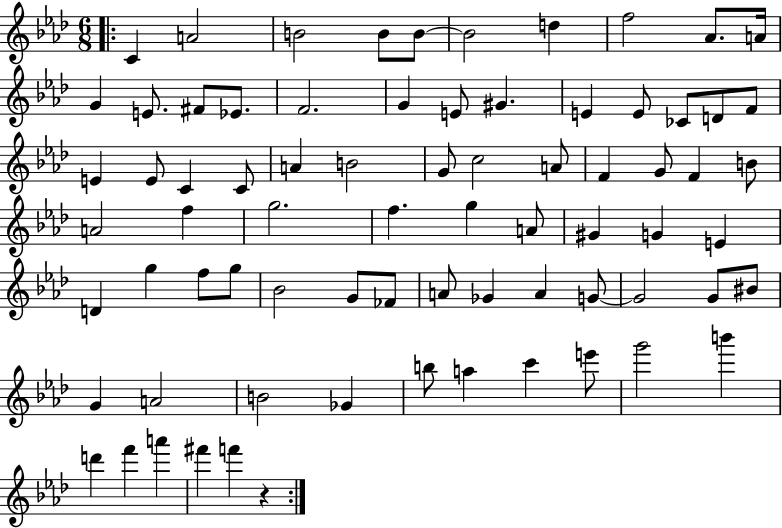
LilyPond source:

{
  \clef treble
  \numericTimeSignature
  \time 6/8
  \key aes \major
  \repeat volta 2 { \bar ".|:" c'4 a'2 | b'2 b'8 b'8~ | b'2 d''4 | f''2 aes'8. a'16 | \break g'4 e'8. fis'8 ees'8. | f'2. | g'4 e'8 gis'4. | e'4 e'8 ces'8 d'8 f'8 | \break e'4 e'8 c'4 c'8 | a'4 b'2 | g'8 c''2 a'8 | f'4 g'8 f'4 b'8 | \break a'2 f''4 | g''2. | f''4. g''4 a'8 | gis'4 g'4 e'4 | \break d'4 g''4 f''8 g''8 | bes'2 g'8 fes'8 | a'8 ges'4 a'4 g'8~ | g'2 g'8 bis'8 | \break g'4 a'2 | b'2 ges'4 | b''8 a''4 c'''4 e'''8 | g'''2 b'''4 | \break d'''4 f'''4 a'''4 | fis'''4 f'''4 r4 | }
}